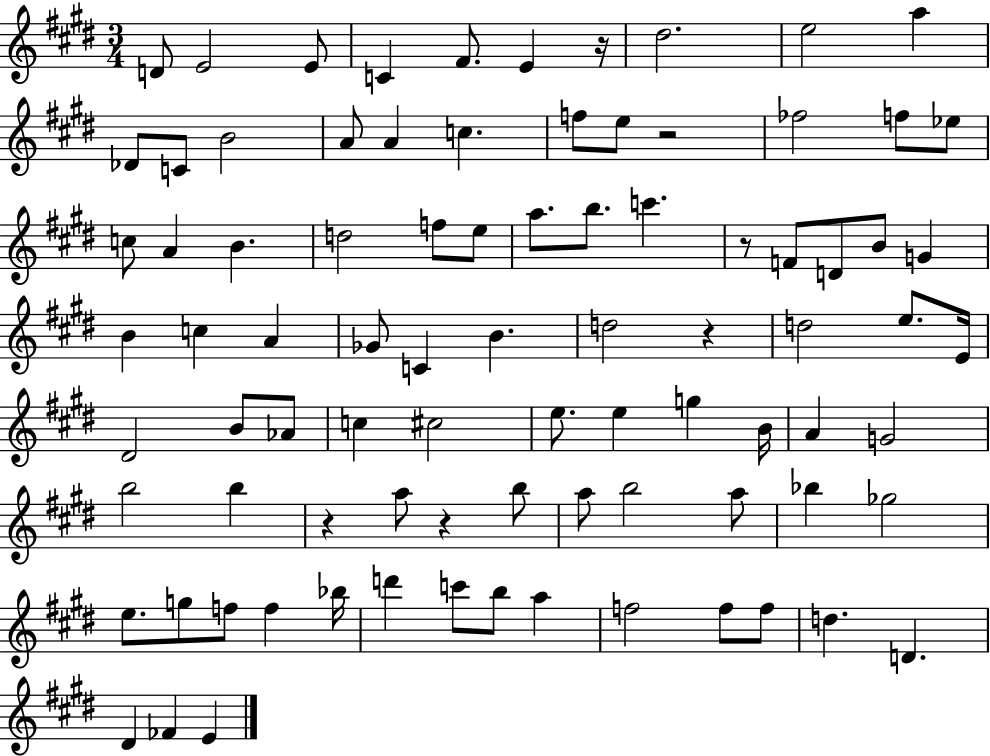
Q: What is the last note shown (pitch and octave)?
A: E4